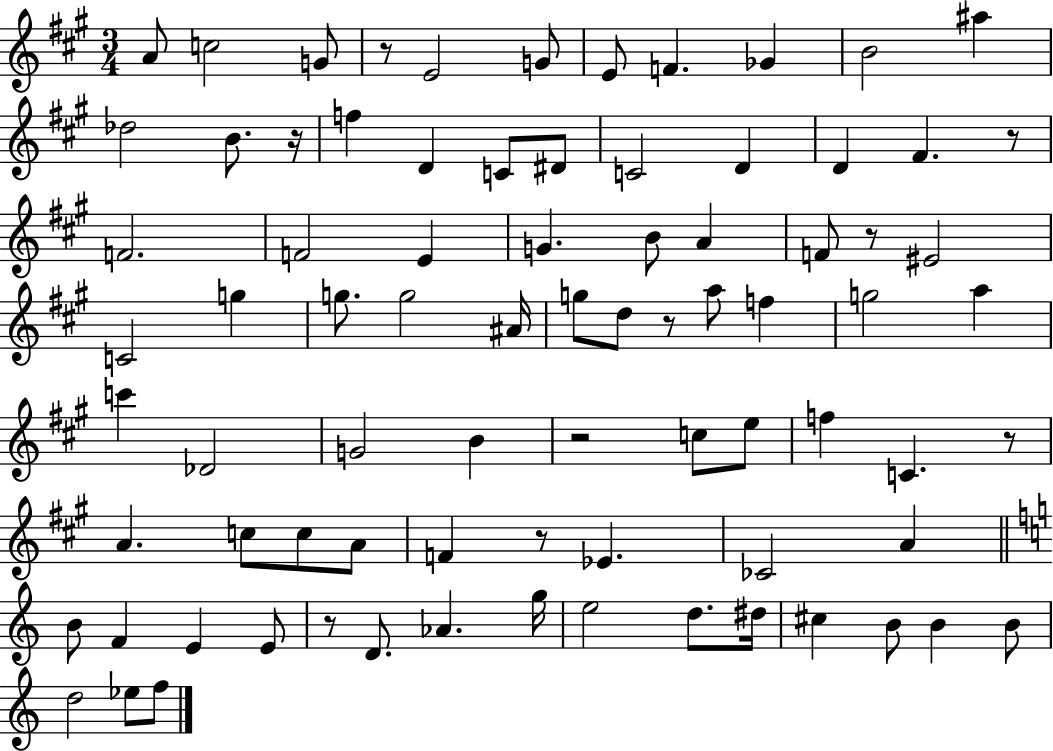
{
  \clef treble
  \numericTimeSignature
  \time 3/4
  \key a \major
  a'8 c''2 g'8 | r8 e'2 g'8 | e'8 f'4. ges'4 | b'2 ais''4 | \break des''2 b'8. r16 | f''4 d'4 c'8 dis'8 | c'2 d'4 | d'4 fis'4. r8 | \break f'2. | f'2 e'4 | g'4. b'8 a'4 | f'8 r8 eis'2 | \break c'2 g''4 | g''8. g''2 ais'16 | g''8 d''8 r8 a''8 f''4 | g''2 a''4 | \break c'''4 des'2 | g'2 b'4 | r2 c''8 e''8 | f''4 c'4. r8 | \break a'4. c''8 c''8 a'8 | f'4 r8 ees'4. | ces'2 a'4 | \bar "||" \break \key c \major b'8 f'4 e'4 e'8 | r8 d'8. aes'4. g''16 | e''2 d''8. dis''16 | cis''4 b'8 b'4 b'8 | \break d''2 ees''8 f''8 | \bar "|."
}